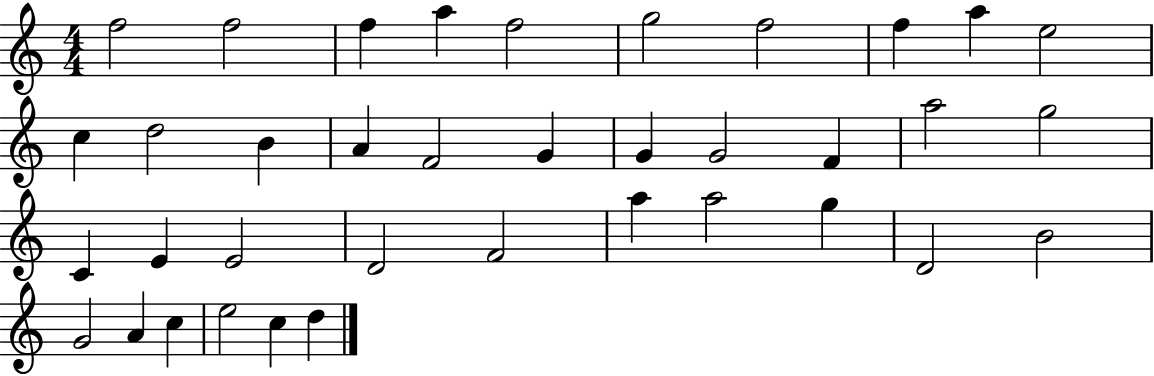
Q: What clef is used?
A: treble